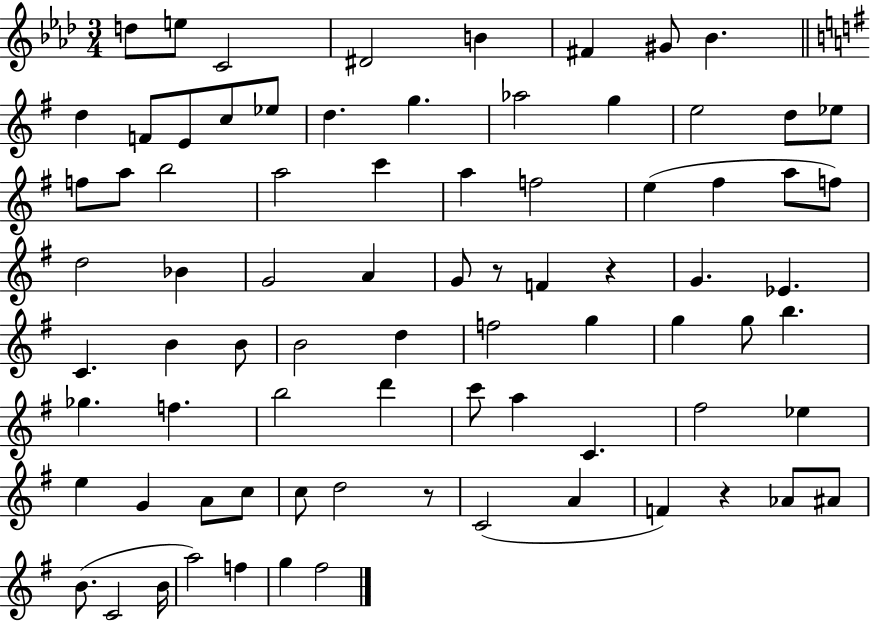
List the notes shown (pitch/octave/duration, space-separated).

D5/e E5/e C4/h D#4/h B4/q F#4/q G#4/e Bb4/q. D5/q F4/e E4/e C5/e Eb5/e D5/q. G5/q. Ab5/h G5/q E5/h D5/e Eb5/e F5/e A5/e B5/h A5/h C6/q A5/q F5/h E5/q F#5/q A5/e F5/e D5/h Bb4/q G4/h A4/q G4/e R/e F4/q R/q G4/q. Eb4/q. C4/q. B4/q B4/e B4/h D5/q F5/h G5/q G5/q G5/e B5/q. Gb5/q. F5/q. B5/h D6/q C6/e A5/q C4/q. F#5/h Eb5/q E5/q G4/q A4/e C5/e C5/e D5/h R/e C4/h A4/q F4/q R/q Ab4/e A#4/e B4/e. C4/h B4/s A5/h F5/q G5/q F#5/h